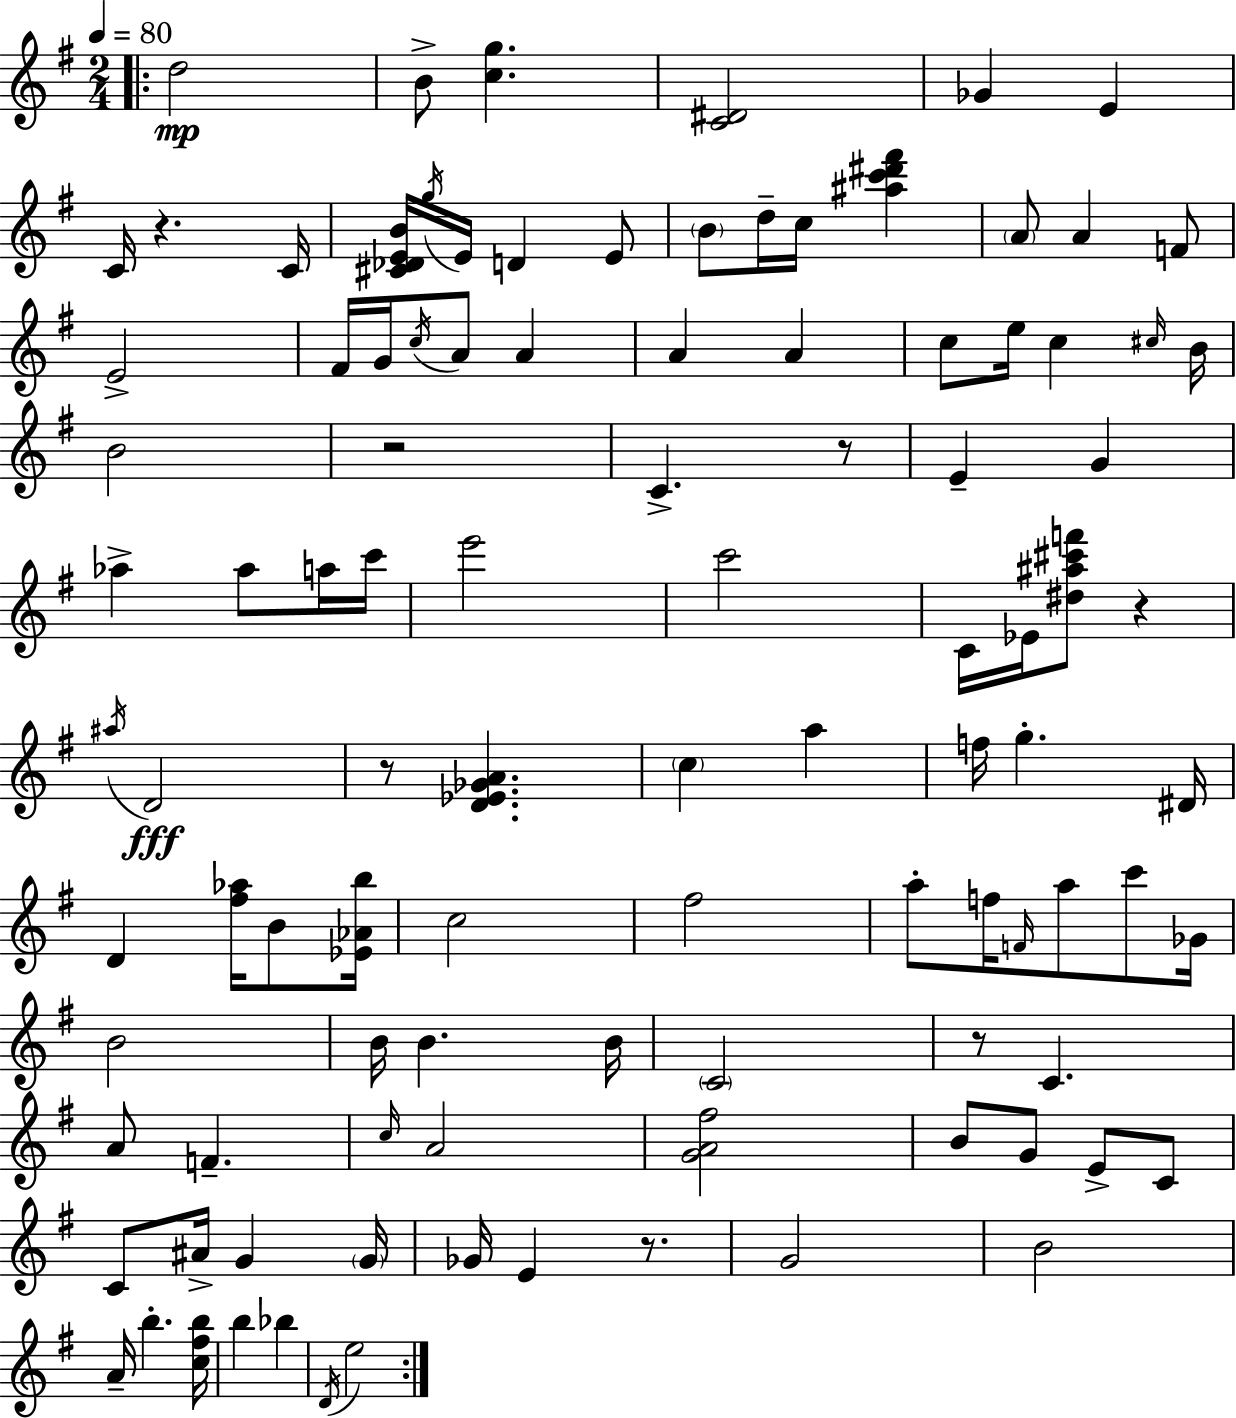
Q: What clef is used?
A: treble